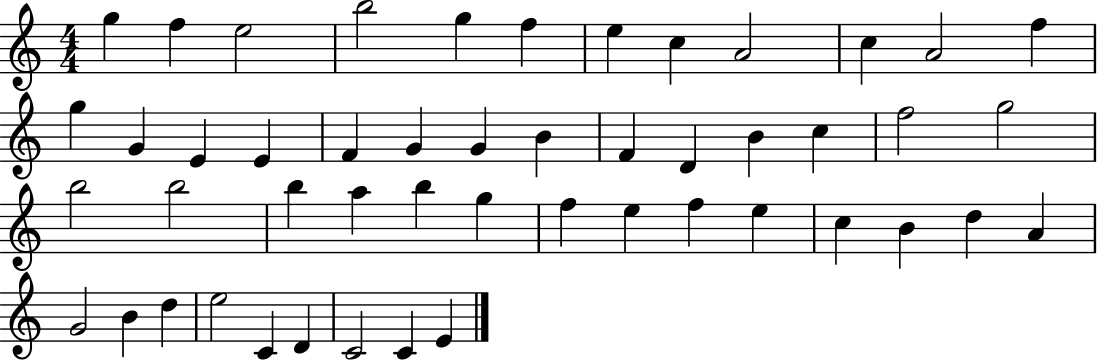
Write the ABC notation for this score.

X:1
T:
M:4/4
L:1/8
K:C
g2 f2 e4 | b4 g2 f2 | e2 c2 A4 | c2 A4 f2 |
g2 G2 E2 E2 | F2 G2 G2 B2 | F2 D2 B2 c2 | f4 g4 |
b4 b4 | b2 a2 b2 g2 | f2 e2 f2 e2 | c2 B2 d2 A2 |
G4 B2 d2 | e4 C2 D2 | C4 C2 E2 |]